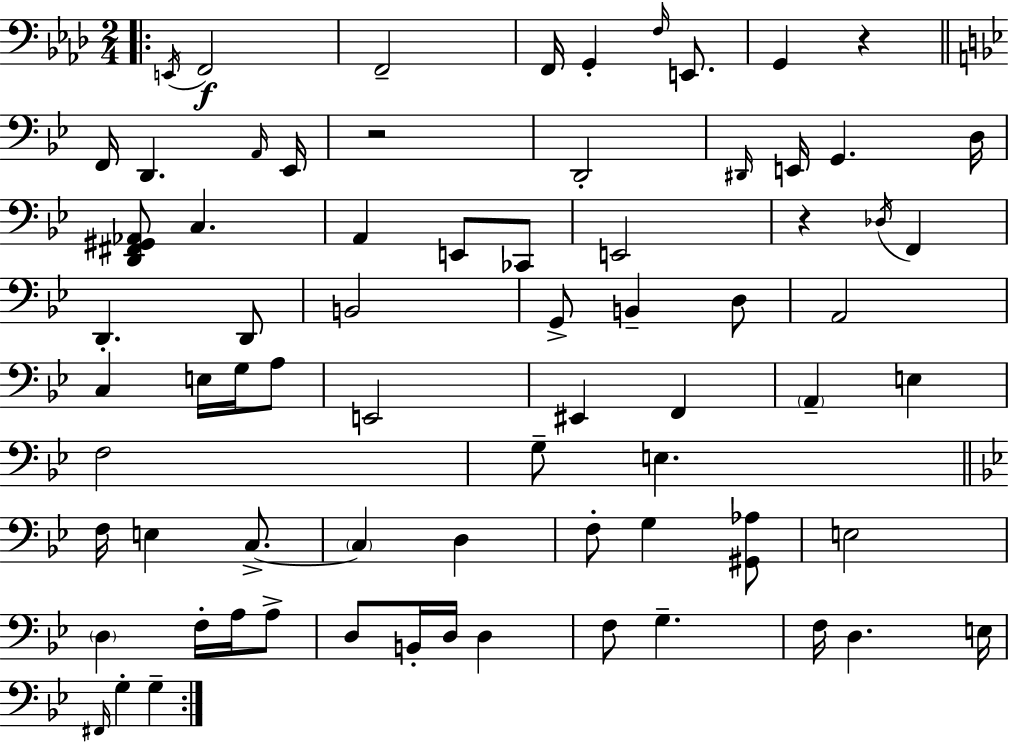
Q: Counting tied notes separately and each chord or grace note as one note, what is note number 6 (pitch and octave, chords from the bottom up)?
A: F3